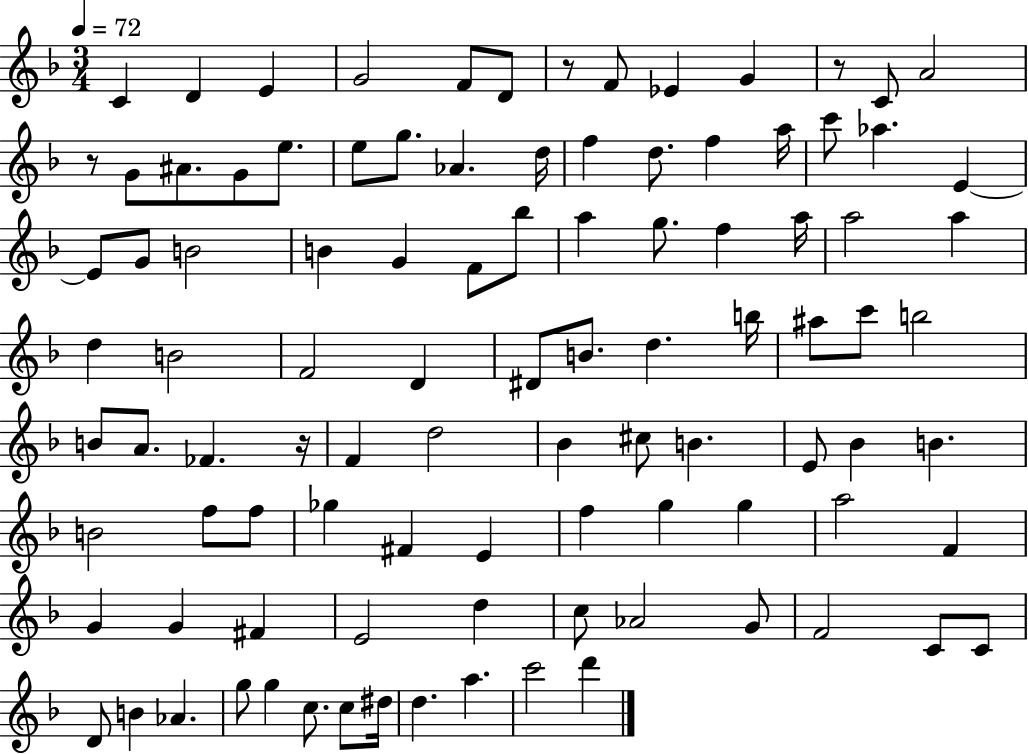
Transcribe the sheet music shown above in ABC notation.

X:1
T:
M:3/4
L:1/8
Q:1/4=72
K:F
C2 D2 E2 | G4 F D | z F _E2 G2 | z C A4 |
z G ^A3/2 G e3/2 | e g3/2 _A3 d/2 | f2 d3/2 f2 a/2 | c' _a3 E2- |
E G =B4 | =B2 G2 F _b | a2 g3/2 f2 a/2 | a4 a2 |
d2 =B4 | F4 D2 | ^D =B3/2 =d3 =b/2 | ^a c' =b4 |
=B A3/2 _F3 z/2 | F2 d4 | B2 ^c =B3 | E B2 =B3 |
=B4 f f | _g2 ^F2 E2 | f2 g2 g2 | a4 F2 |
G2 G2 ^F2 | E4 d2 | c _A4 G | F4 C C |
D =B2 _A3 | g g2 c3/2 c ^d/2 | d3 a3 | c'4 d'2 |]